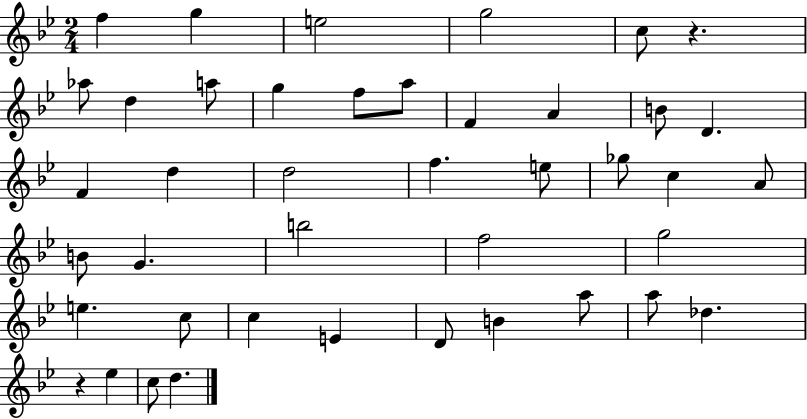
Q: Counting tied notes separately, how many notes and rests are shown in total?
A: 42